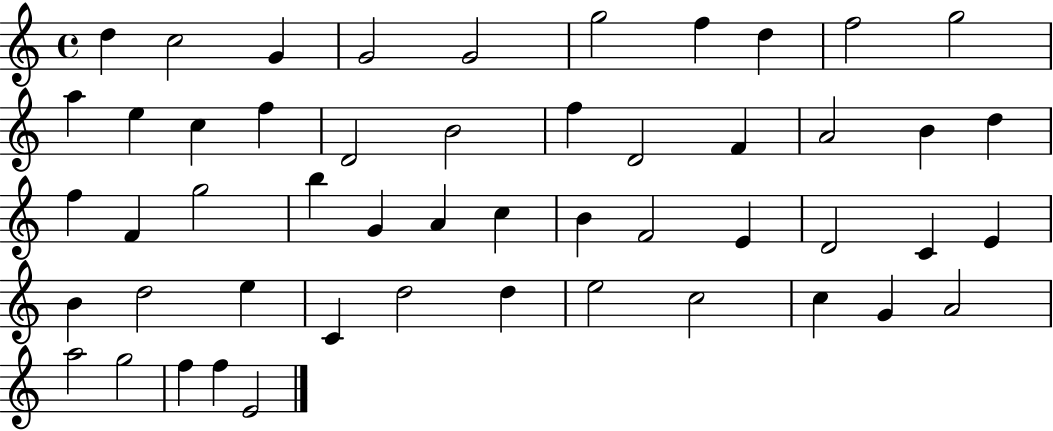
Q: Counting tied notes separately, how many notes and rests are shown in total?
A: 51